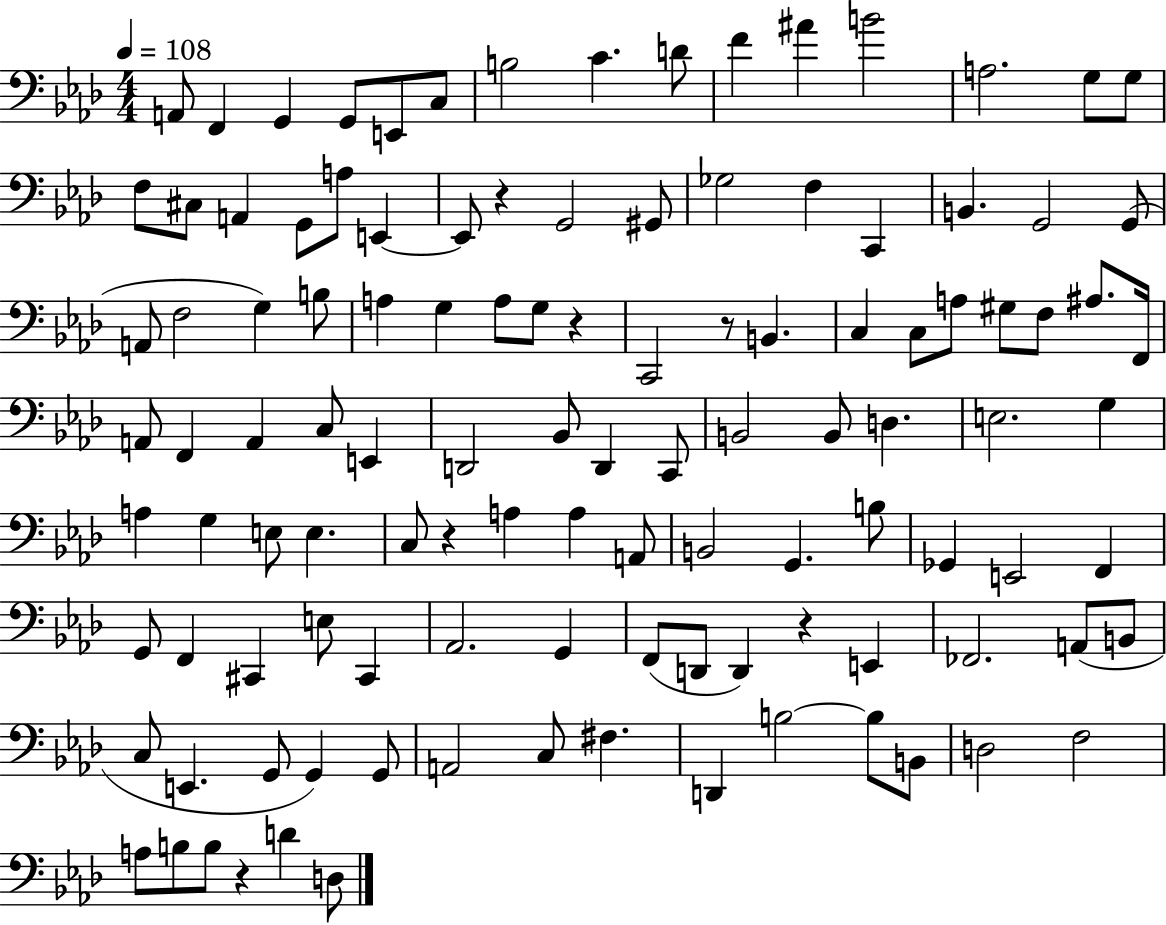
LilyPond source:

{
  \clef bass
  \numericTimeSignature
  \time 4/4
  \key aes \major
  \tempo 4 = 108
  a,8 f,4 g,4 g,8 e,8 c8 | b2 c'4. d'8 | f'4 ais'4 b'2 | a2. g8 g8 | \break f8 cis8 a,4 g,8 a8 e,4~ | e,8 r4 g,2 gis,8 | ges2 f4 c,4 | b,4. g,2 g,8( | \break a,8 f2 g4) b8 | a4 g4 a8 g8 r4 | c,2 r8 b,4. | c4 c8 a8 gis8 f8 ais8. f,16 | \break a,8 f,4 a,4 c8 e,4 | d,2 bes,8 d,4 c,8 | b,2 b,8 d4. | e2. g4 | \break a4 g4 e8 e4. | c8 r4 a4 a4 a,8 | b,2 g,4. b8 | ges,4 e,2 f,4 | \break g,8 f,4 cis,4 e8 cis,4 | aes,2. g,4 | f,8( d,8 d,4) r4 e,4 | fes,2. a,8( b,8 | \break c8 e,4. g,8 g,4) g,8 | a,2 c8 fis4. | d,4 b2~ b8 b,8 | d2 f2 | \break a8 b8 b8 r4 d'4 d8 | \bar "|."
}